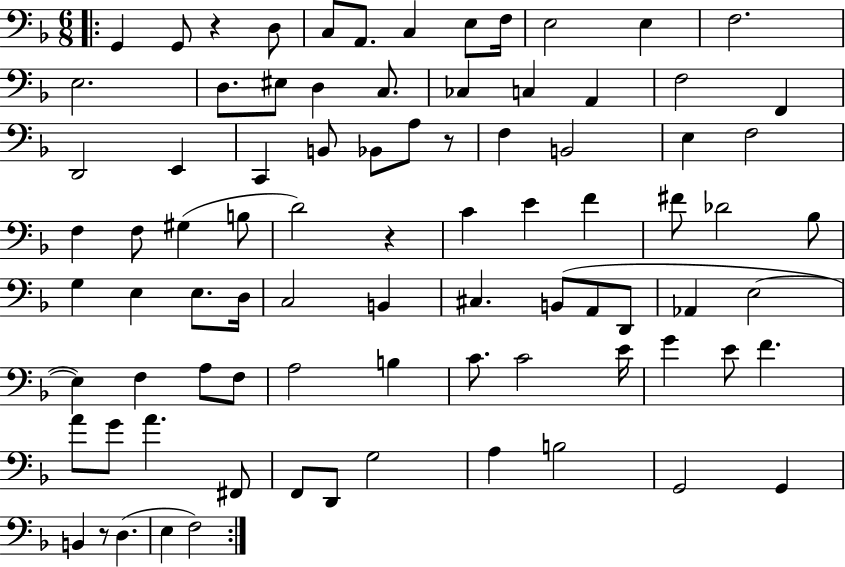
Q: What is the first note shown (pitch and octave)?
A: G2